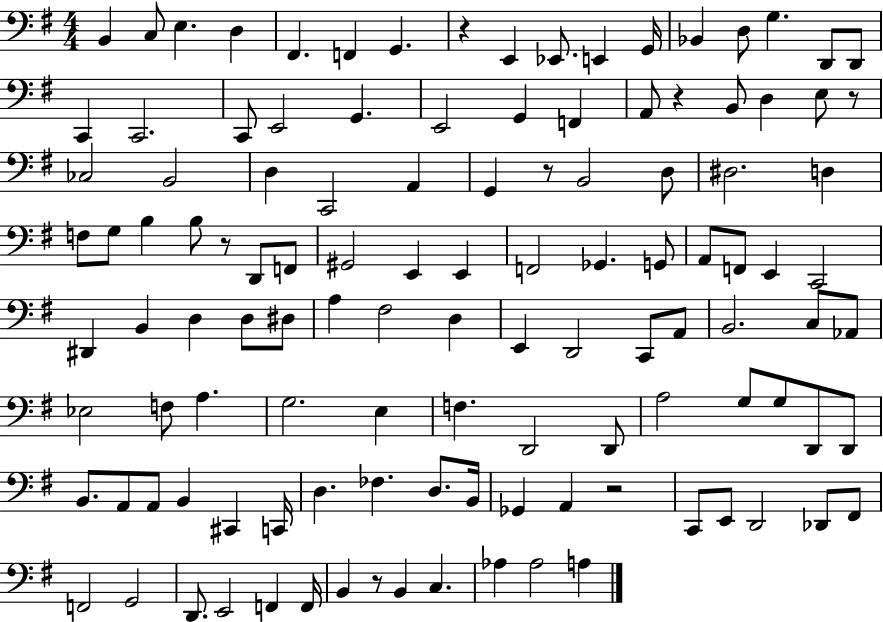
{
  \clef bass
  \numericTimeSignature
  \time 4/4
  \key g \major
  b,4 c8 e4. d4 | fis,4. f,4 g,4. | r4 e,4 ees,8. e,4 g,16 | bes,4 d8 g4. d,8 d,8 | \break c,4 c,2. | c,8 e,2 g,4. | e,2 g,4 f,4 | a,8 r4 b,8 d4 e8 r8 | \break ces2 b,2 | d4 c,2 a,4 | g,4 r8 b,2 d8 | dis2. d4 | \break f8 g8 b4 b8 r8 d,8 f,8 | gis,2 e,4 e,4 | f,2 ges,4. g,8 | a,8 f,8 e,4 c,2 | \break dis,4 b,4 d4 d8 dis8 | a4 fis2 d4 | e,4 d,2 c,8 a,8 | b,2. c8 aes,8 | \break ees2 f8 a4. | g2. e4 | f4. d,2 d,8 | a2 g8 g8 d,8 d,8 | \break b,8. a,8 a,8 b,4 cis,4 c,16 | d4. fes4. d8. b,16 | ges,4 a,4 r2 | c,8 e,8 d,2 des,8 fis,8 | \break f,2 g,2 | d,8. e,2 f,4 f,16 | b,4 r8 b,4 c4. | aes4 aes2 a4 | \break \bar "|."
}